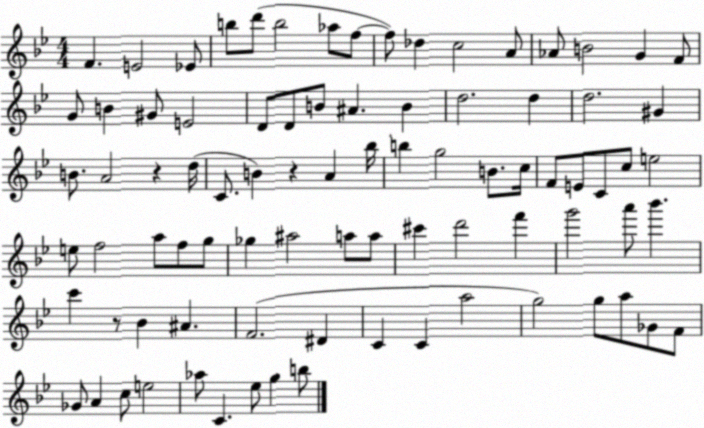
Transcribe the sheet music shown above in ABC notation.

X:1
T:
M:4/4
L:1/8
K:Bb
F3 =E4 _E | =b (d' =b4 _a f- | f) _d2 c4 A | _A =B4 G2 F |
G =B2 ^G =E4 | D D =B ^A3 =B2 | d6 d2 | d6 ^G2 |
=B3/2 A4 z2 (d/2 | C3/2 =B2) z2 A2 _b/2 | =b2 g4 =B3/2 c/2 | F =E C c =e4 |
=e f4 a f g | _g2 ^a4 =a =a | ^c'2 d'4 f'2 | g'4 a' b'3 |
c'2 z B2 ^A3 | (F6 ^D2 | C2 C2 a4 | g4) g a _G F |
_G A2 c =e4 | _a C3 e g2 =b |]